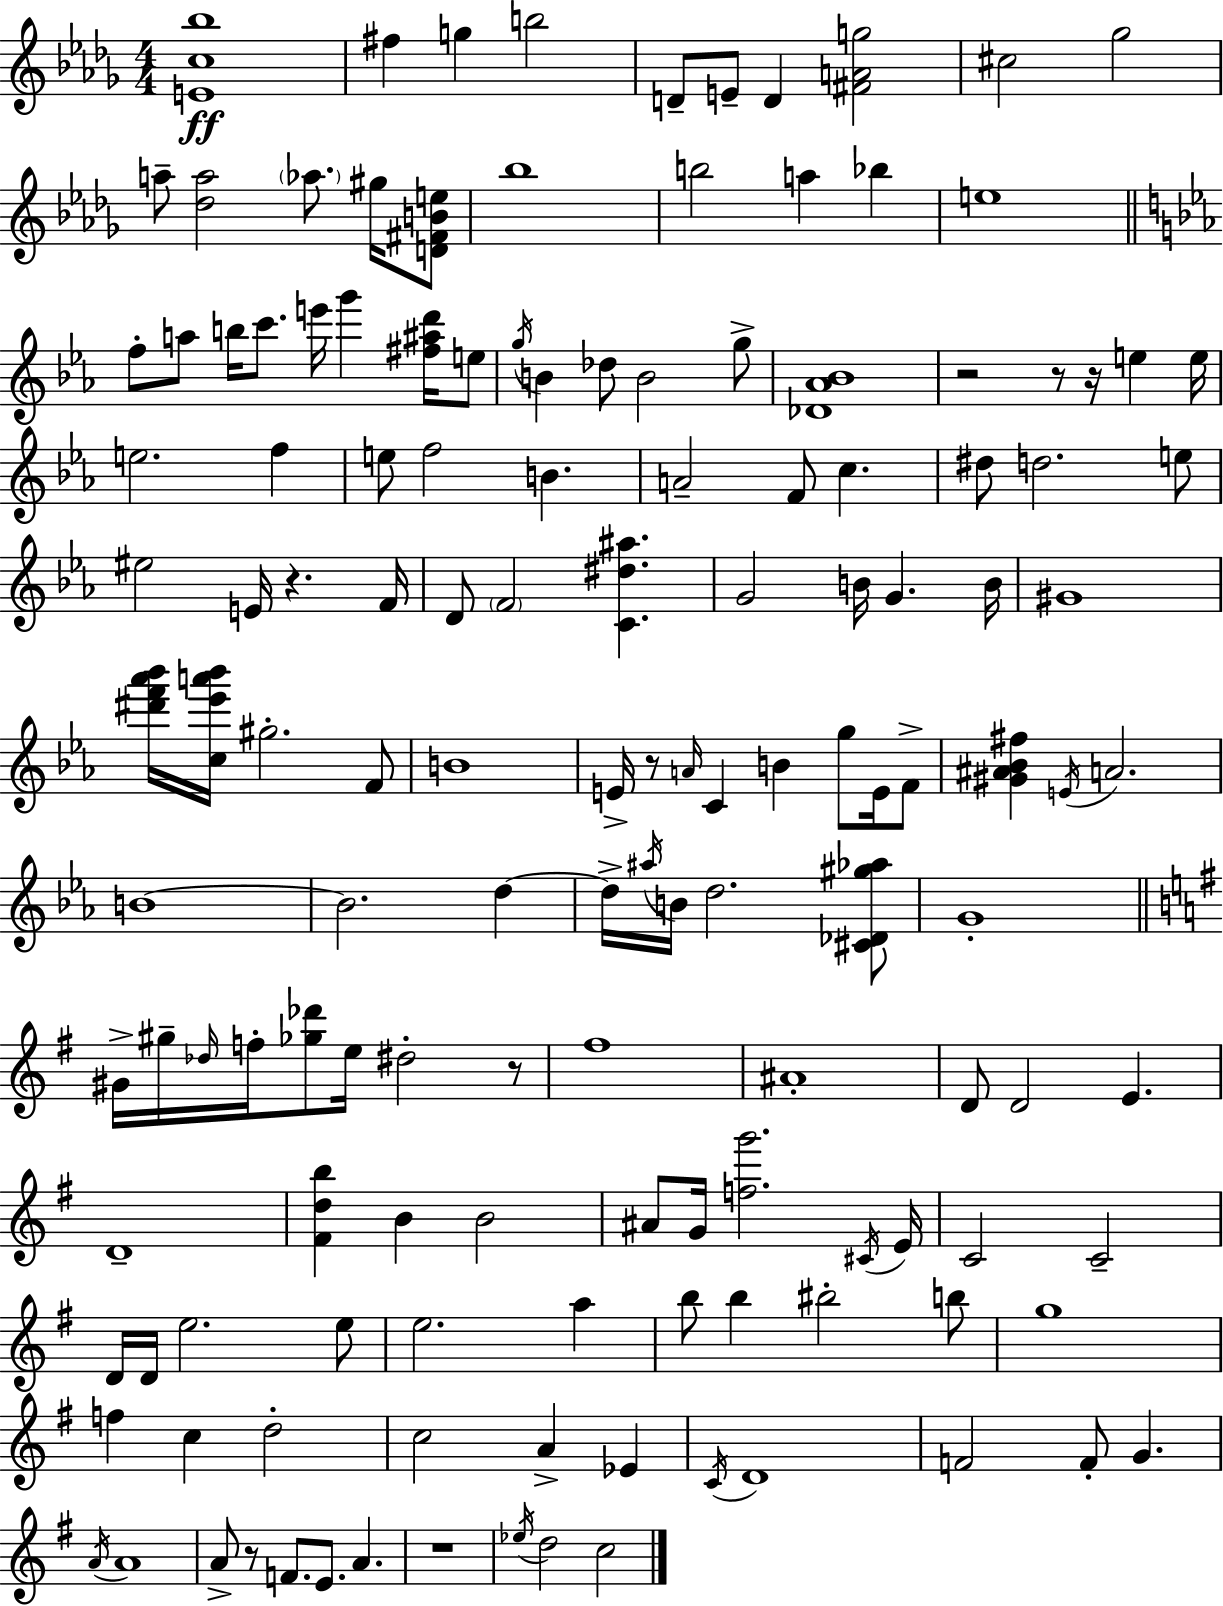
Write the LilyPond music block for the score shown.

{
  \clef treble
  \numericTimeSignature
  \time 4/4
  \key bes \minor
  <e' c'' bes''>1\ff | fis''4 g''4 b''2 | d'8-- e'8-- d'4 <fis' a' g''>2 | cis''2 ges''2 | \break a''8-- <des'' a''>2 \parenthesize aes''8. gis''16 <d' fis' b' e''>8 | bes''1 | b''2 a''4 bes''4 | e''1 | \break \bar "||" \break \key ees \major f''8-. a''8 b''16 c'''8. e'''16 g'''4 <fis'' ais'' d'''>16 e''8 | \acciaccatura { g''16 } b'4 des''8 b'2 g''8-> | <des' aes' bes'>1 | r2 r8 r16 e''4 e''16 | \break e''2. f''4 | e''8 f''2 b'4. | a'2-- f'8 c''4. | dis''8 d''2. e''8 | \break eis''2 e'16 r4. f'16 | d'8 \parenthesize f'2 <c' dis'' ais''>4. | g'2 b'16 g'4. b'16 | gis'1 | \break <dis''' f''' aes''' bes'''>16 <c'' ees''' a''' bes'''>16 gis''2.-. f'8 | b'1 | e'16-> r8 \grace { a'16 } c'4 b'4 g''8 e'16 f'8-> | <gis' ais' bes' fis''>4 \acciaccatura { e'16 } a'2. | \break b'1~ | b'2. d''4~ | d''16-> \acciaccatura { ais''16 } b'16 d''2. <cis' des' gis'' aes''>8 | g'1-. | \break \bar "||" \break \key g \major gis'16-> gis''16-- \grace { des''16 } f''16-. <ges'' des'''>8 e''16 dis''2-. r8 | fis''1 | ais'1-. | d'8 d'2 e'4. | \break d'1-- | <fis' d'' b''>4 b'4 b'2 | ais'8 g'16 <f'' g'''>2. \acciaccatura { cis'16 } e'16 | c'2 c'2-- | \break d'16 d'16 e''2. e''8 | e''2. a''4 | b''8 b''4 bis''2-. b''8 | g''1 | \break f''4 c''4 d''2-. | c''2 a'4-> ees'4 | \acciaccatura { c'16 } d'1 | f'2 f'8-. g'4. | \break \acciaccatura { a'16 } a'1 | a'8-> r8 f'8. e'8. a'4. | r1 | \acciaccatura { ees''16 } d''2 c''2 | \break \bar "|."
}